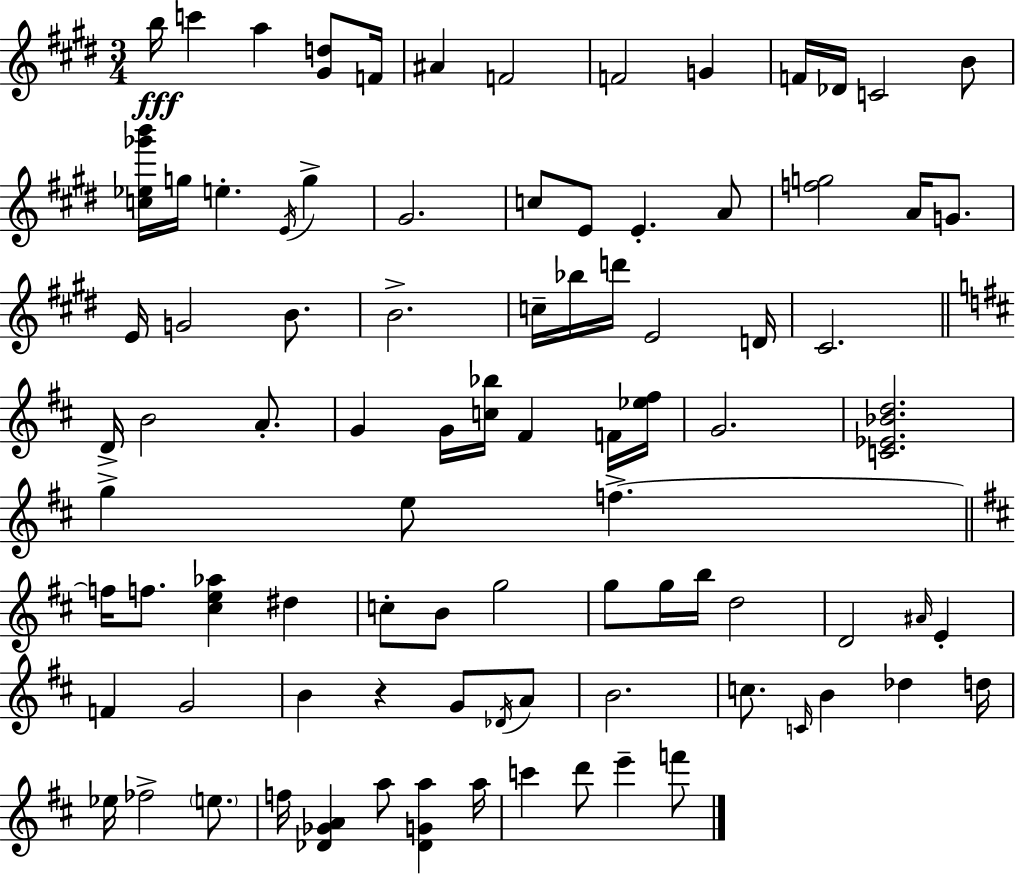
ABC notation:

X:1
T:
M:3/4
L:1/8
K:E
!fff!b/2 =c'2 a2 [G=d] =F/2 | ^A2 =F4 | =F4 =G2 | =F/2 _D/2 =C4 B |
[=c_e_g'b']/2 =g/2 .=e3 {/=E/2} !accent!=g2 | G6 | =c E .E3 A | [=f=g]4 A/2 =G3/2 |
E/2 =G4 B3/2 | !accent!B6 | !tenuto!=c/2 _b/2 =d'/2 E4 =D/2 | C6 ||
K:Bm
!accent!D/2 B4 .A3/2 | G2 G/2 [=c_b]/2 F2 =F/2 [_e^f]/2 | G6 | [=C_E_Bd]6 |
!accent!g2 e !accent!=f3- ||
K:D
=f/2 =f3/2 [ce_a]2 ^d2 | .=c B g4 | g g/2 b/2 d4 | D4 {^A/2} .E2 |
=F2 G4 | B2 z2 G {/_D/2} A | B6 | =c3/2 {=C/2} B2 _d2 =d/2 |
_e/2 !accent!_f4 =e3/2 | =f/2 [_D_GA]2 a [_D=Ga]2 a/2 | =c'2 d' !tenuto!e'2 =f' |]